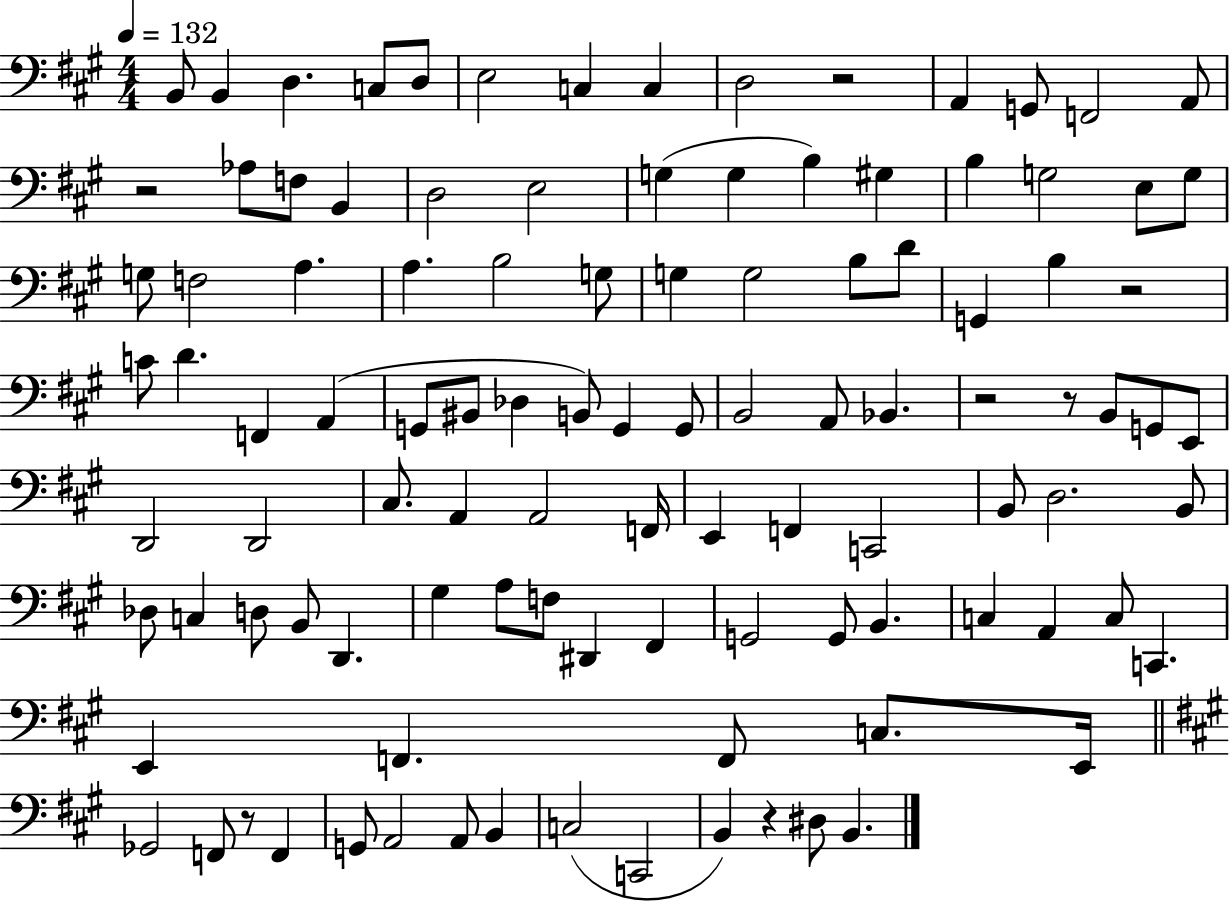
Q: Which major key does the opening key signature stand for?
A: A major